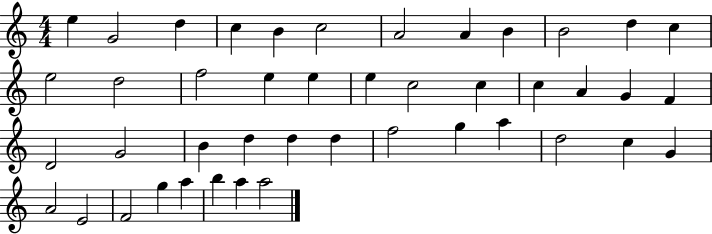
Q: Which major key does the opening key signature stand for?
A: C major